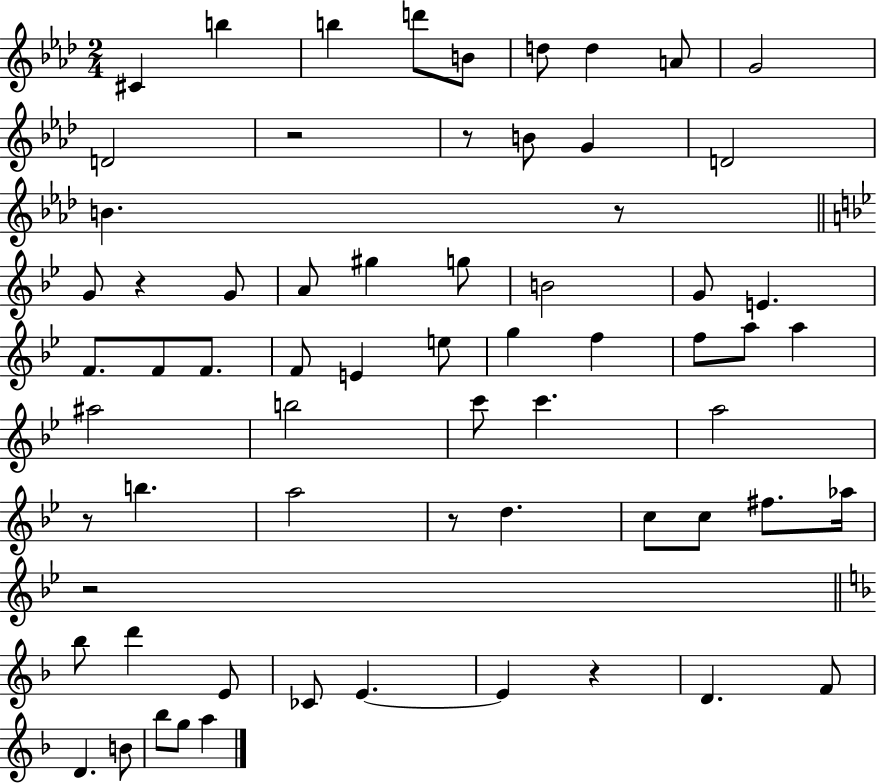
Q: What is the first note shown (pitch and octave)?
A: C#4